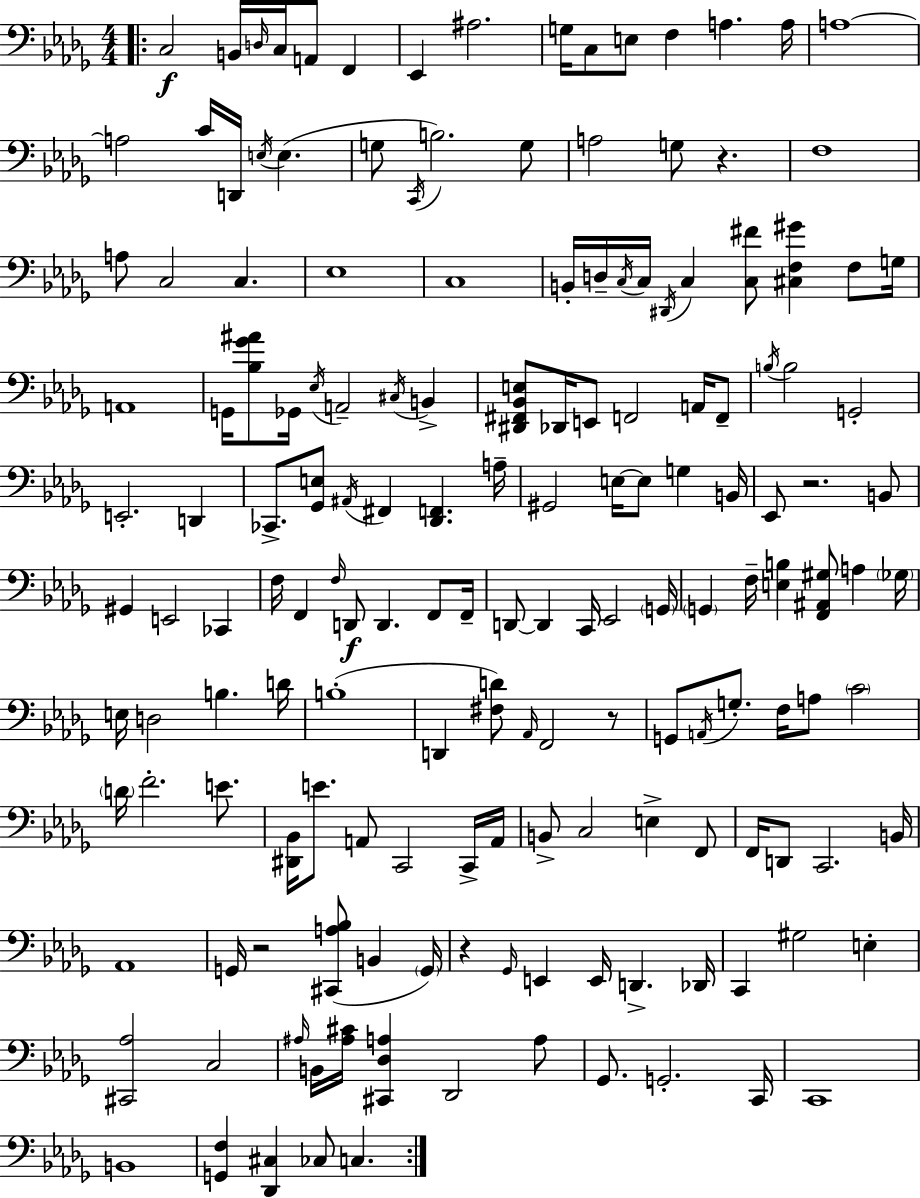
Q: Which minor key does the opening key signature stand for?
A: Bb minor